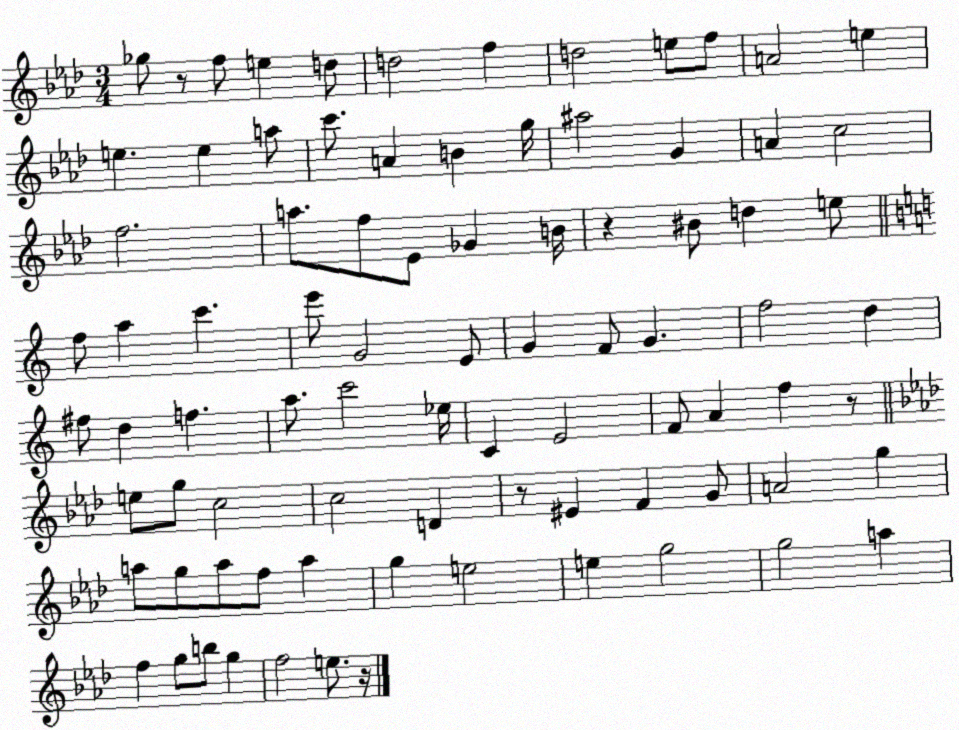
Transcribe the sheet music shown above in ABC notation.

X:1
T:
M:3/4
L:1/8
K:Ab
_g z f =e2 =d | =d4 f2 | =d4 =e f | =A4 =e2 |
=e3 =e2 =a | c'3/2 =A2 =B2 g/2 | ^a4 G2 | =A2 c4 |
f6 | =a3/2 f E _G2 =B/2 | z2 ^B =d2 =e ||
K:Am
f a2 c'3 | e' G4 E | G2 F G3 | f4 d2 |
^f d2 =f3 | a3/2 c'4 _e/2 | C2 E4 | F A2 f2 z ||
K:Ab
=e g c4 | c4 =D2 | z ^E2 F2 G | =A4 g2 |
=a g =a f =a2 | g2 =e4 | =e2 g4 | g4 =a2 |
f2 g =b g2 | f4 =e3/2 z/2 |]